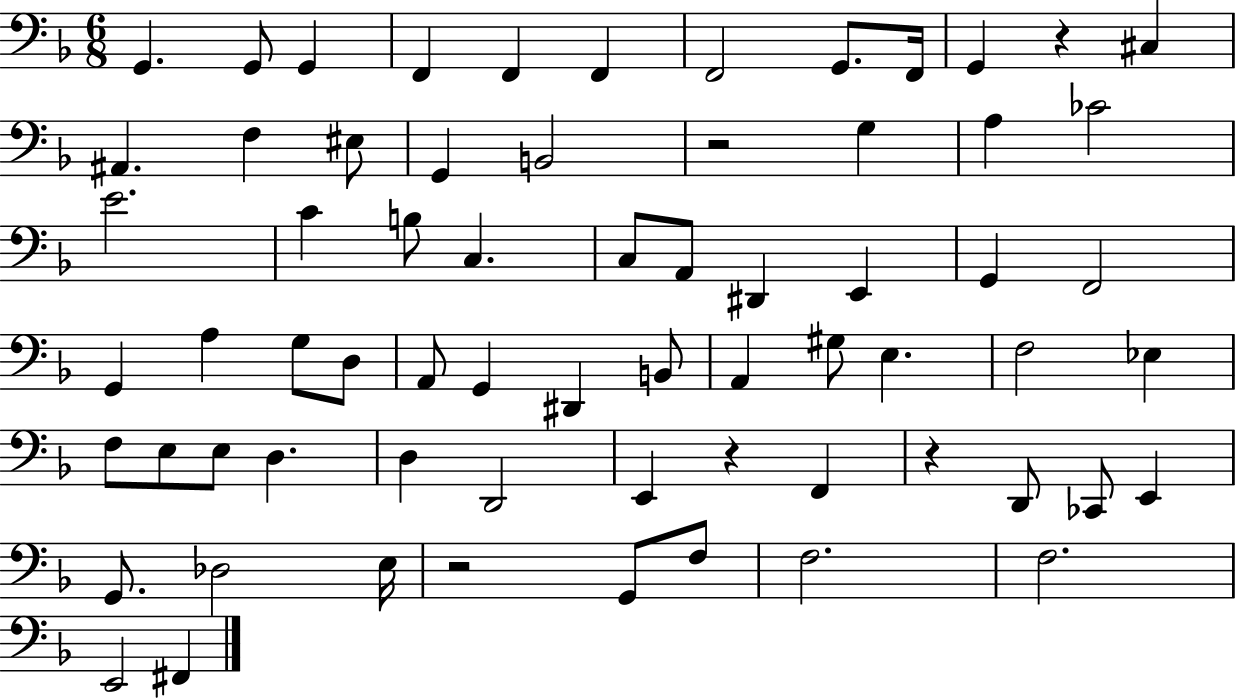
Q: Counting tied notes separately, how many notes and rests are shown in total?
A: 67